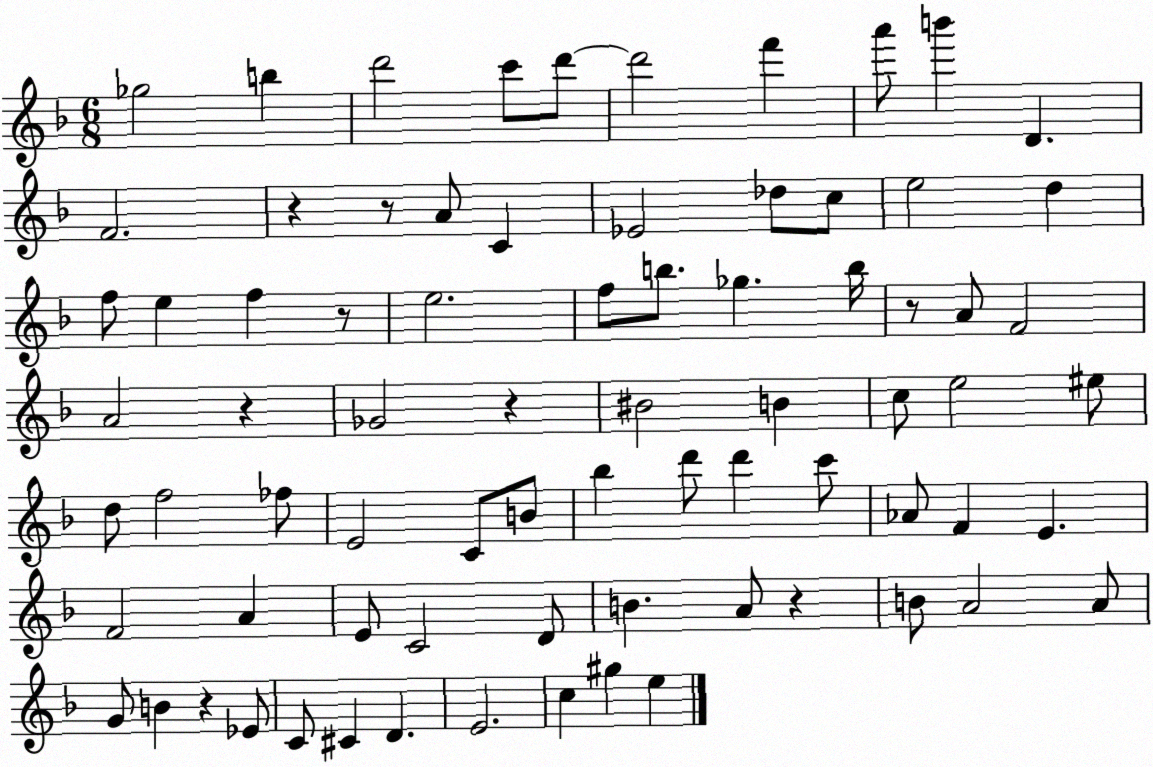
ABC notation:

X:1
T:
M:6/8
L:1/8
K:F
_g4 =b2 | d'4 c' d'- | d'4 f'2 | a' =b'2 D3 |
F6 | z2 z A C2 | _E4 _d c | e4 d2 |
f e2 f2 z | e6 | f =b3/2 _g3 =b/2 | z A F4 |
A4 z2 | _G4 z2 | ^B4 =B2 | c e4 ^e |
d f4 _f | E4 C =B | b2 d' d'2 c' | _A F2 E3 |
F4 A2 | E C4 D | =B3 A z2 | =B A4 A |
G =B2 z2 _E | C ^C2 D3 | E6 | c2 ^g2 e2 |]